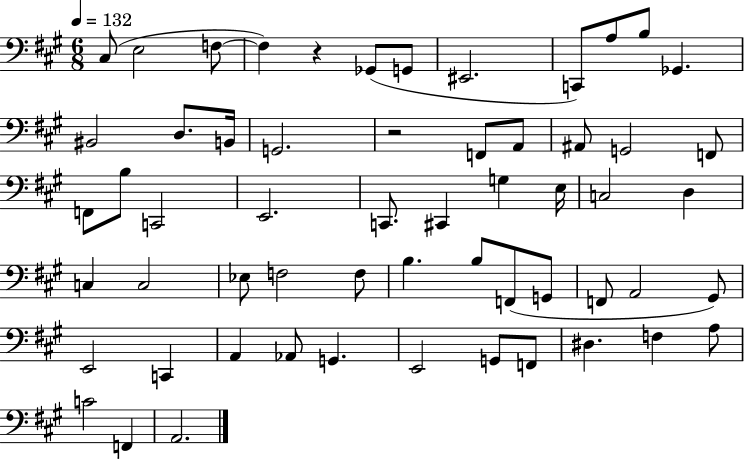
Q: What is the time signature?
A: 6/8